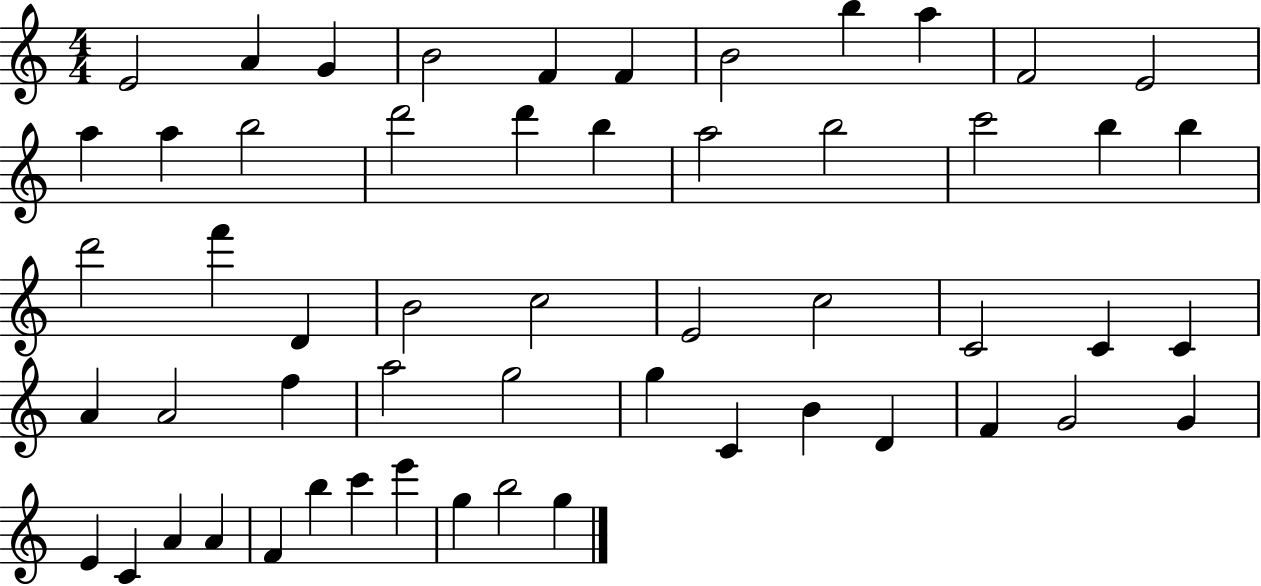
E4/h A4/q G4/q B4/h F4/q F4/q B4/h B5/q A5/q F4/h E4/h A5/q A5/q B5/h D6/h D6/q B5/q A5/h B5/h C6/h B5/q B5/q D6/h F6/q D4/q B4/h C5/h E4/h C5/h C4/h C4/q C4/q A4/q A4/h F5/q A5/h G5/h G5/q C4/q B4/q D4/q F4/q G4/h G4/q E4/q C4/q A4/q A4/q F4/q B5/q C6/q E6/q G5/q B5/h G5/q